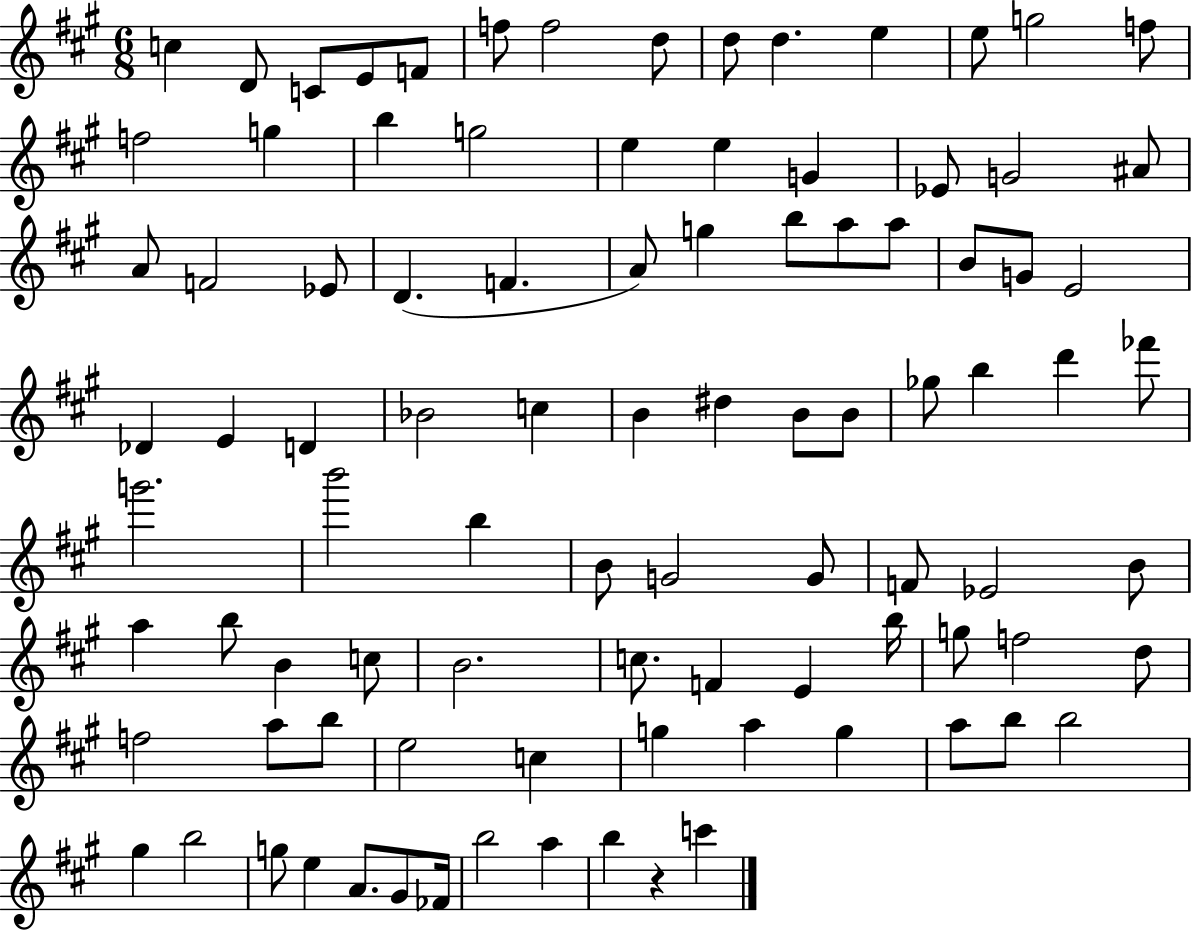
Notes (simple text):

C5/q D4/e C4/e E4/e F4/e F5/e F5/h D5/e D5/e D5/q. E5/q E5/e G5/h F5/e F5/h G5/q B5/q G5/h E5/q E5/q G4/q Eb4/e G4/h A#4/e A4/e F4/h Eb4/e D4/q. F4/q. A4/e G5/q B5/e A5/e A5/e B4/e G4/e E4/h Db4/q E4/q D4/q Bb4/h C5/q B4/q D#5/q B4/e B4/e Gb5/e B5/q D6/q Fb6/e G6/h. B6/h B5/q B4/e G4/h G4/e F4/e Eb4/h B4/e A5/q B5/e B4/q C5/e B4/h. C5/e. F4/q E4/q B5/s G5/e F5/h D5/e F5/h A5/e B5/e E5/h C5/q G5/q A5/q G5/q A5/e B5/e B5/h G#5/q B5/h G5/e E5/q A4/e. G#4/e Fb4/s B5/h A5/q B5/q R/q C6/q